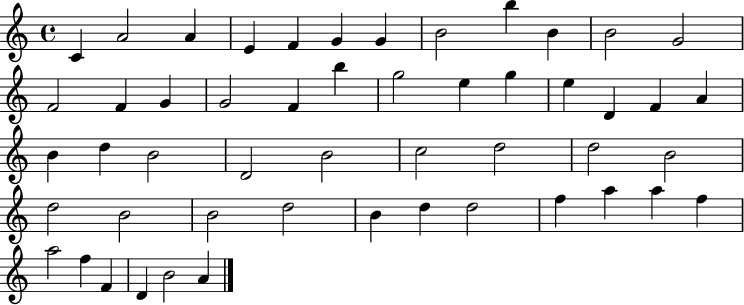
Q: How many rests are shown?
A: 0